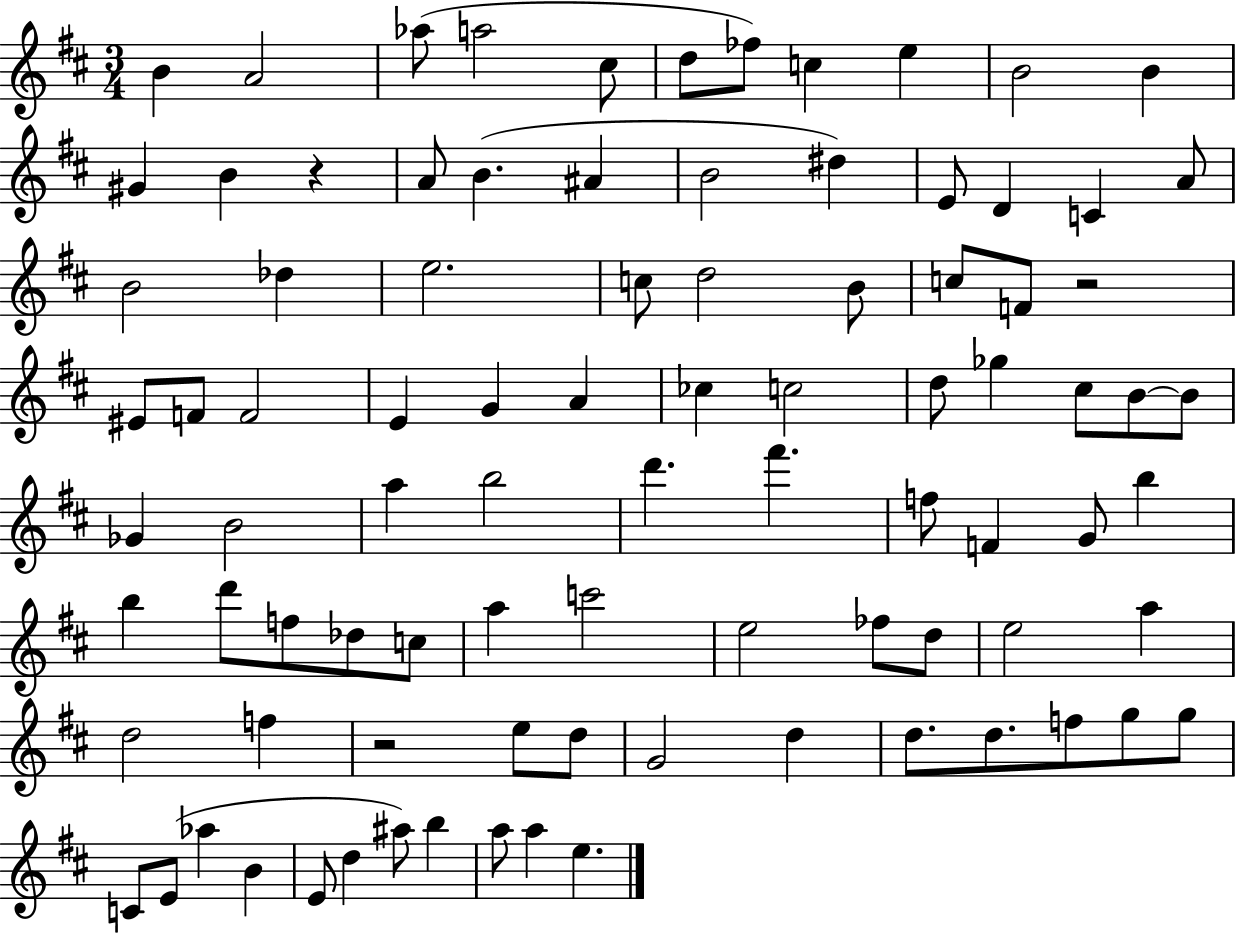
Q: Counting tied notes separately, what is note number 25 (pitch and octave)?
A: E5